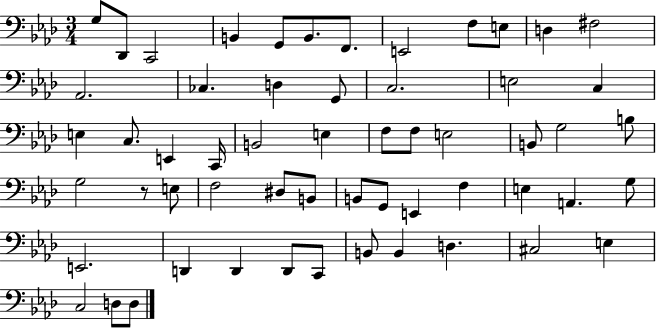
{
  \clef bass
  \numericTimeSignature
  \time 3/4
  \key aes \major
  g8 des,8 c,2 | b,4 g,8 b,8. f,8. | e,2 f8 e8 | d4 fis2 | \break aes,2. | ces4. d4 g,8 | c2. | e2 c4 | \break e4 c8. e,4 c,16 | b,2 e4 | f8 f8 e2 | b,8 g2 b8 | \break g2 r8 e8 | f2 dis8 b,8 | b,8 g,8 e,4 f4 | e4 a,4. g8 | \break e,2. | d,4 d,4 d,8 c,8 | b,8 b,4 d4. | cis2 e4 | \break c2 d8 d8 | \bar "|."
}